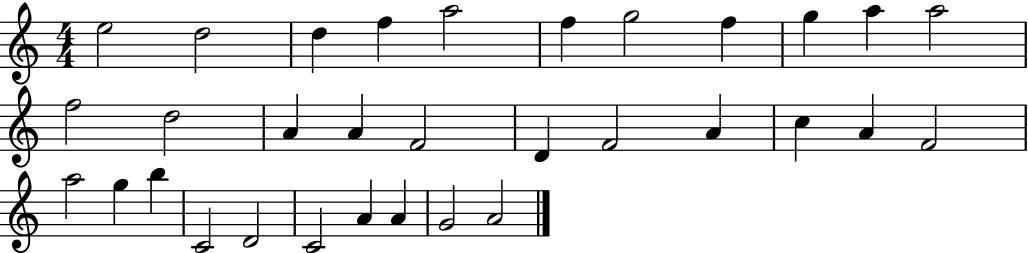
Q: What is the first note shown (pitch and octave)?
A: E5